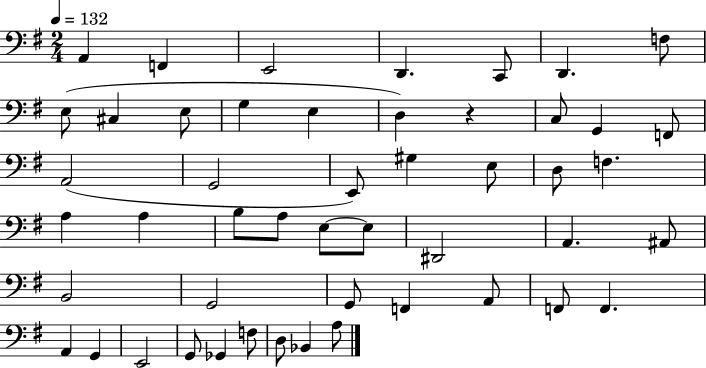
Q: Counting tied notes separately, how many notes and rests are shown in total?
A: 49